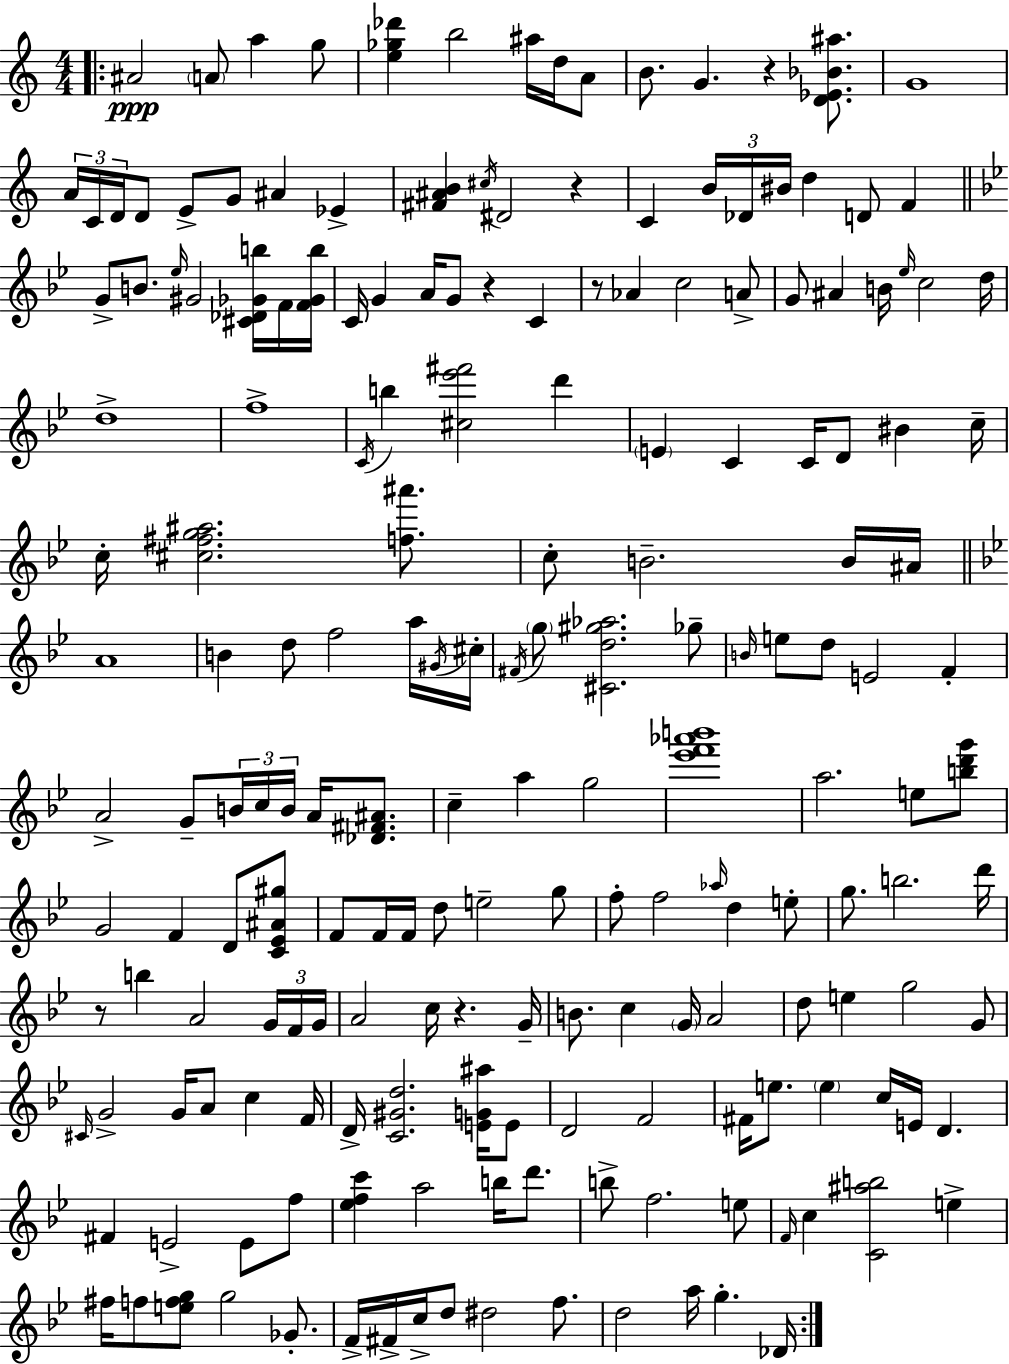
{
  \clef treble
  \numericTimeSignature
  \time 4/4
  \key c \major
  \repeat volta 2 { \bar ".|:" ais'2\ppp \parenthesize a'8 a''4 g''8 | <e'' ges'' des'''>4 b''2 ais''16 d''16 a'8 | b'8. g'4. r4 <d' ees' bes' ais''>8. | g'1 | \break \tuplet 3/2 { a'16 c'16 d'16 } d'8 e'8-> g'8 ais'4 ees'4-> | <fis' ais' b'>4 \acciaccatura { cis''16 } dis'2 r4 | c'4 \tuplet 3/2 { b'16 des'16 bis'16 } d''4 d'8 f'4 | \bar "||" \break \key bes \major g'8-> b'8. \grace { ees''16 } gis'2 <cis' des' ges' b''>16 f'16 <f' ges' b''>16 | c'16 g'4 a'16 g'8 r4 c'4 | r8 aes'4 c''2 a'8-> | g'8 ais'4 b'16 \grace { ees''16 } c''2 d''16 | \break d''1-> | f''1-> | \acciaccatura { c'16 } b''4 <cis'' ees''' fis'''>2 d'''4 | \parenthesize e'4 c'4 c'16 d'8 bis'4 c''16-- | \break c''16-. <cis'' fis'' g'' ais''>2. <f'' ais'''>8. | c''8-. b'2.-- b'16 ais'16 | \bar "||" \break \key bes \major a'1 | b'4 d''8 f''2 a''16 \acciaccatura { gis'16 } cis''16-. | \acciaccatura { fis'16 } \parenthesize g''8 <cis' d'' gis'' aes''>2. ges''8-- | \grace { b'16 } e''8 d''8 e'2 f'4-. | \break a'2-> g'8-- \tuplet 3/2 { b'16 c''16 b'16 } a'16 <des' fis' ais'>8. | c''4-- a''4 g''2 | <ees''' f''' aes''' b'''>1 | a''2. e''8 <b'' d''' g'''>8 | \break g'2 f'4 d'8 <c' ees' ais' gis''>8 | f'8 f'16 f'16 d''8 e''2-- g''8 | f''8-. f''2 \grace { aes''16 } d''4 e''8-. | g''8. b''2. d'''16 | \break r8 b''4 a'2 \tuplet 3/2 { g'16 f'16 g'16 } | a'2 c''16 r4. g'16-- | b'8. c''4 \parenthesize g'16 a'2 | d''8 e''4 g''2 g'8 | \break \grace { cis'16 } g'2-> g'16 a'8 c''4 f'16 | d'16-> <c' gis' d''>2. <e' g' ais''>16 e'8 | d'2 f'2 | fis'16 e''8. \parenthesize e''4 c''16 e'16 d'4. | \break fis'4 e'2-> e'8 f''8 | <ees'' f'' c'''>4 a''2 b''16 d'''8. | b''8-> f''2. e''8 | \grace { f'16 } c''4 <c' ais'' b''>2 e''4-> | \break fis''16 f''8 <e'' f'' g''>8 g''2 ges'8.-. | f'16-> fis'16-> c''16-> d''8 dis''2 f''8. | d''2 a''16 g''4.-. des'16 | }
}